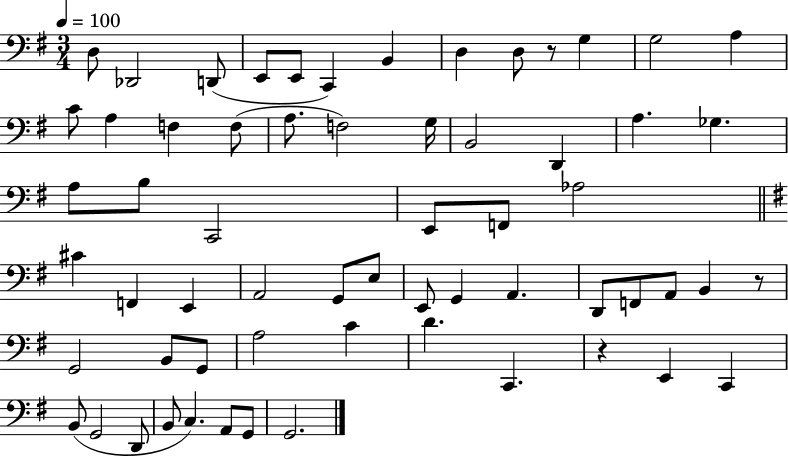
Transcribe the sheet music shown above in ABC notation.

X:1
T:
M:3/4
L:1/8
Q:1/4=100
K:G clef=bass
D, _D,,4 (=D,, | E,, E,, C,,2) B,,2 | D,2 D, z G,2 | G,4 A,2 |
C A,2 =F,2 (=F, | A,3/2 =F,4) G,/2 | B,,4 D,,2 | A,3 _G,3 |
A, B, C,,4 | E,, =F,, _A,4 ||
K:G clef=bass
^C2 =F,,2 E,,2 | A,,4 G,, E, | E,, G,,2 A,,3 | D,, =F,, A,, B,,2 z |
G,,4 B,, G,, | A,4 C2 | D3 C,,3 | z2 E,,2 C,,2 |
(B,, G,,4 D,, | B,, C,3) A,, G,, | G,,6 |]